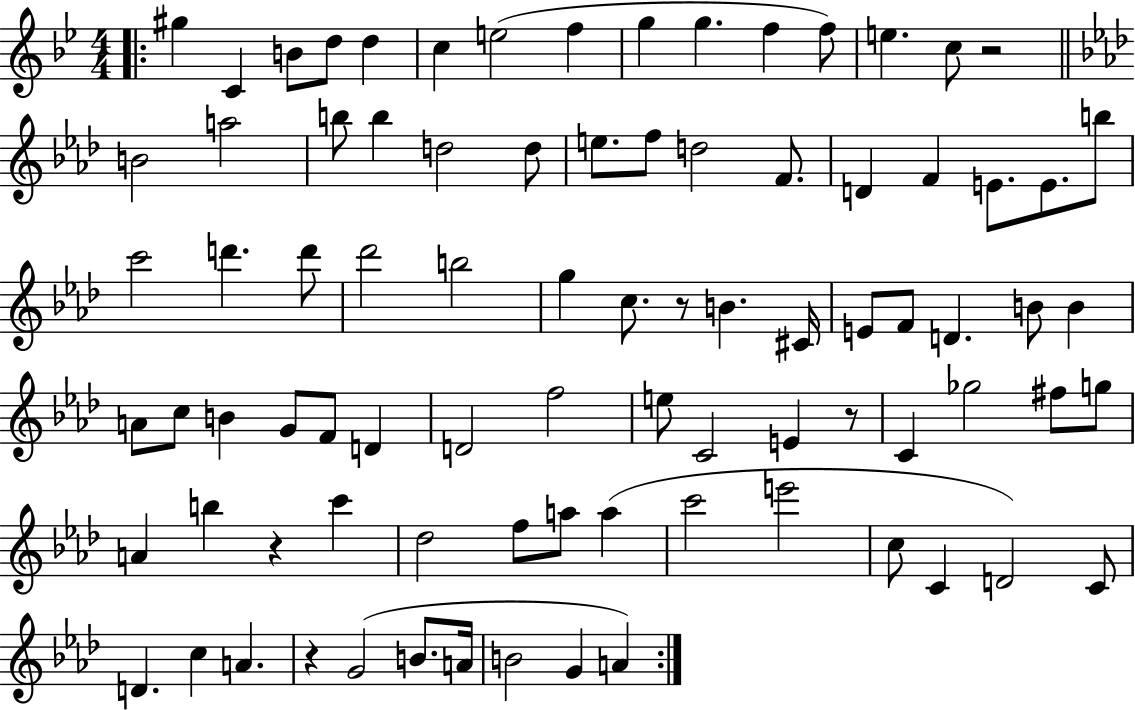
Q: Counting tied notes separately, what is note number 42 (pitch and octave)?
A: B4